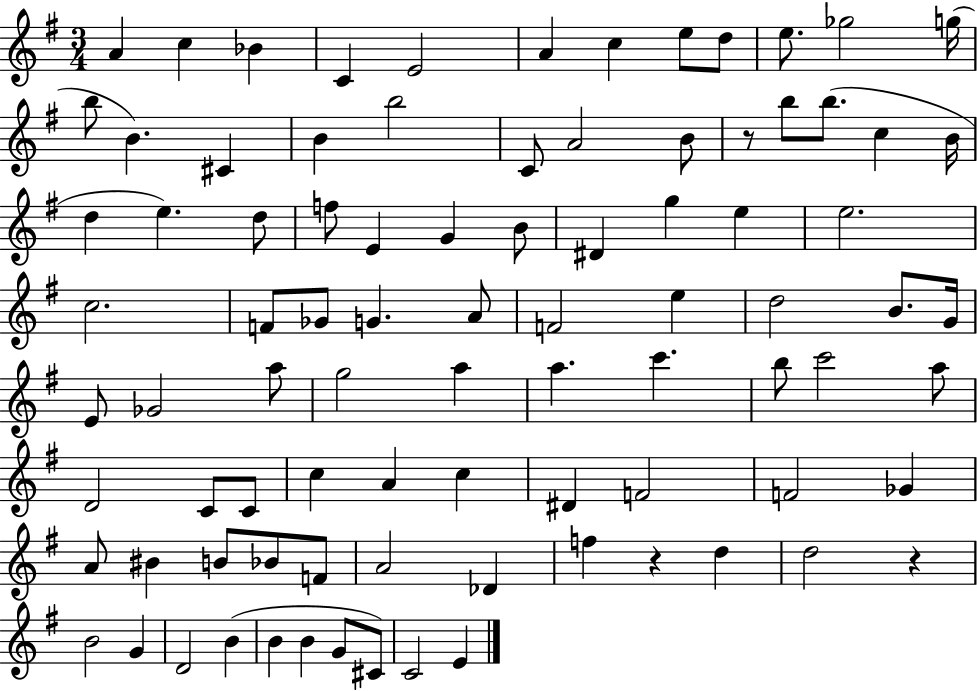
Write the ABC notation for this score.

X:1
T:
M:3/4
L:1/8
K:G
A2 c2 _B2 | C2 E4 | A2 c2 e d | e3/2 _g4 (=g/2 |
b B3) ^C2 | B2 b4 | C A4 B | z b (b3/2 c2 B/2 |
d2 e3) d | =f E2 G2 B | ^D2 g2 e2 | e6 |
c6 | =F _G =G3 A | =F4 e2 | d4 B3/2 G/2 |
E _G4 a | g4 a2 | a3 c'3 | b c'4 a |
D4 C C | c2 A2 c2 | ^D2 =F4 | =F4 _G2 |
A ^B2 =B _B =F | A4 _D2 | =f2 z2 d2 | d4 z2 |
B4 G2 | D4 (B2 | B2 B2 G ^C) | C4 E2 |]